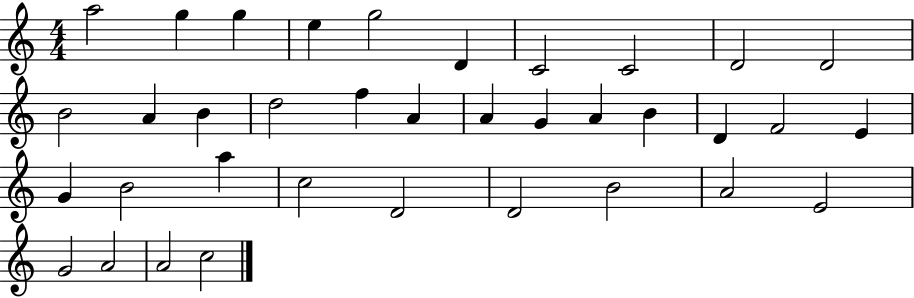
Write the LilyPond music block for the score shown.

{
  \clef treble
  \numericTimeSignature
  \time 4/4
  \key c \major
  a''2 g''4 g''4 | e''4 g''2 d'4 | c'2 c'2 | d'2 d'2 | \break b'2 a'4 b'4 | d''2 f''4 a'4 | a'4 g'4 a'4 b'4 | d'4 f'2 e'4 | \break g'4 b'2 a''4 | c''2 d'2 | d'2 b'2 | a'2 e'2 | \break g'2 a'2 | a'2 c''2 | \bar "|."
}